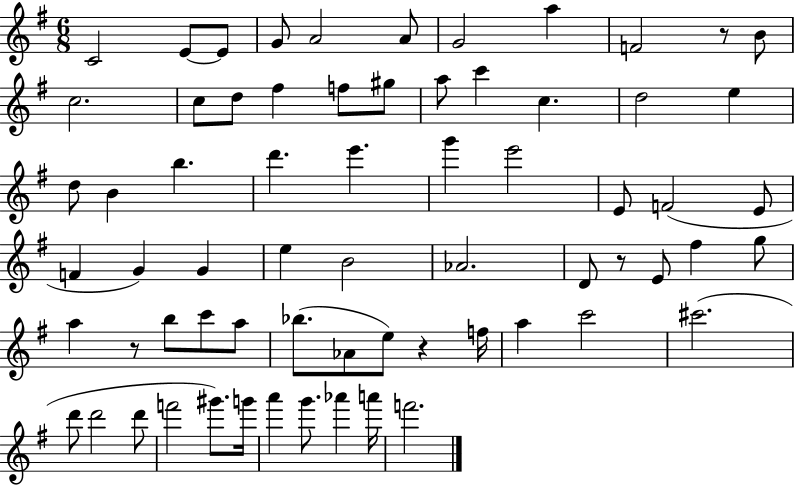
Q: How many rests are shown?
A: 4